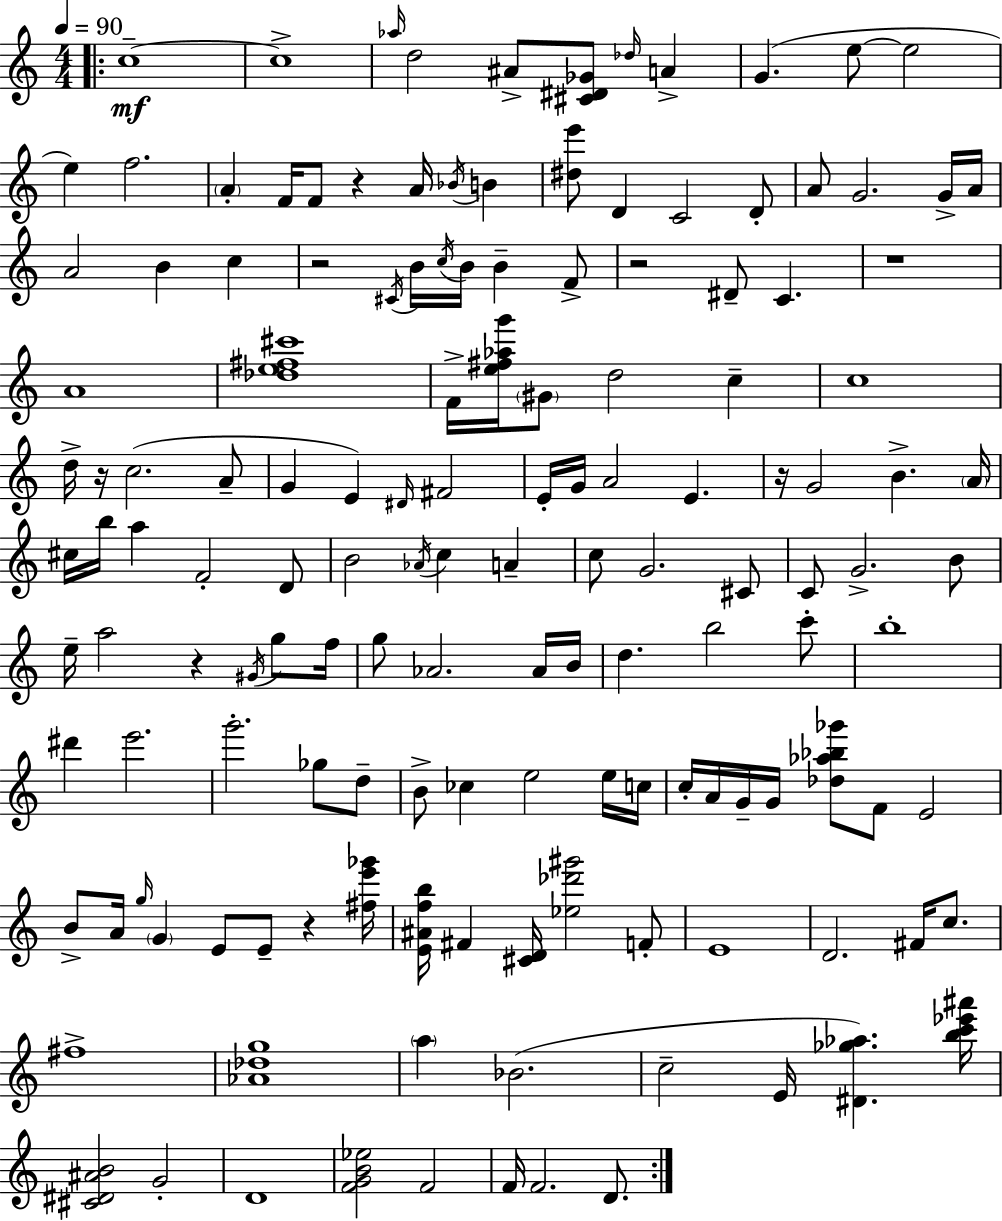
X:1
T:
M:4/4
L:1/8
Q:1/4=90
K:Am
|: !mf!!tenuto!c8- | !accent!c8 | {_a/2} d4 !accent!^A [^C^D_G] {_d/2} !accent!=A2 | (G3 e- e4 |
e2) f6 | .A2 F/2 F z2 A/2 {/_B/2} =B2 | [^de'] =D2 C4 .=D | A G6 !accent!G/2 A/2 |
A4 B2 c2 | z4 {/^C/2} B/2 {/=c/2} B/2 !tenuto!B2 !accent!F | z4 !tenuto!^D C3 | z8 |
A8 | [_de^f^c']8 | !accent!F/2 [e^f_ag']/2 ^G d4 !tenuto!c2 | c8 |
!accent!d/2 z/2 (c6 !tenuto!A | G2 E2) {^D/2} ^F4 | .E/2 G/2 A4 E3 | z/2 G4 !accent!B3 A/2 |
^c/2 b/2 a2 .F4 D | B4 {/_A/2} c2 !tenuto!=A2 | c G6 ^C | C !accent!G6 B |
!tenuto!e/2 a4 z2 {/^G/2} =g f/2 | g _A6 _A/2 B/2 | d3 b4 .c' | .b8 |
^d'2 e'6 | .g'6 _g !tenuto!d | !accent!B _c2 e4 e/2 =c/2 | .c/2 A/2 !tenuto!G/2 G/2 [_d_a_b_g'] F E4 |
!accent!B A/2 {g/2} G2 E !tenuto!E z2 [^fe'_g']/2 | [E^Afb]/2 ^F2 [^CD]/2 [_e_d'^g']4 .=F | E8 | D6 ^F/2 c3/2 |
!accent!^f8 | [_A_dg]8 | a2 (_B6 | !tenuto!c4 E/2 [^D_g_a]3) [bc'_e'^a']/2 |
[^C^D^AB]4 .G4 | D8 | [FGB_e]4 F4 | F/2 F6 D3/2 :|